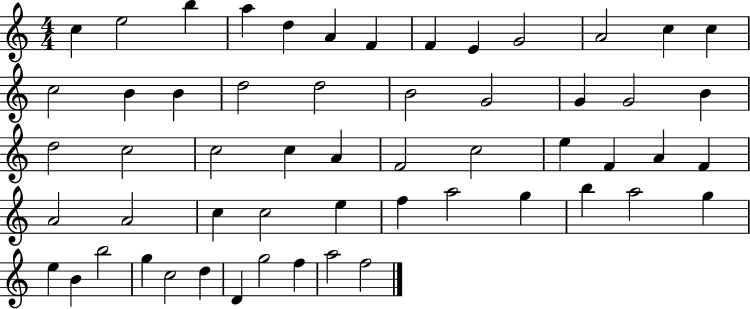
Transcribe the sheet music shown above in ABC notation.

X:1
T:
M:4/4
L:1/8
K:C
c2 e4 b2 | a2 d2 A2 F2 | F2 E2 G4 | A4 c2 c2 |
c4 B2 B2 | d4 d4 | B4 G4 | G2 G4 B2 |
d4 c4 | c4 c2 A2 | F4 c4 | e2 F2 A2 F2 |
A4 A4 | c2 c4 e2 | f2 a4 g2 | b2 a4 g2 |
e2 B2 b4 | g2 c4 d2 | D2 g4 f2 | a4 f4 |]